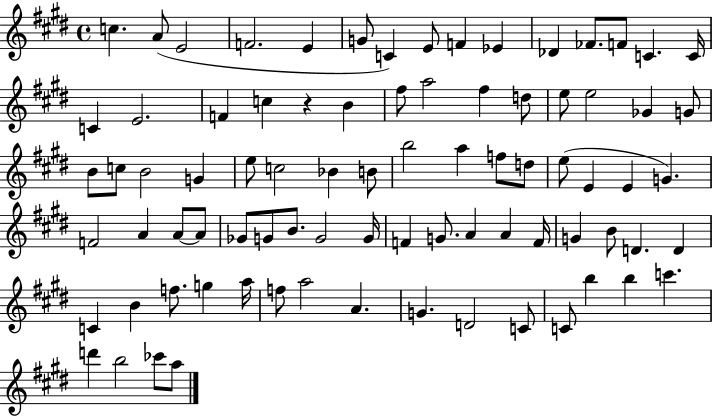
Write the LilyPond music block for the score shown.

{
  \clef treble
  \time 4/4
  \defaultTimeSignature
  \key e \major
  c''4. a'8( e'2 | f'2. e'4 | g'8 c'4) e'8 f'4 ees'4 | des'4 fes'8. f'8 c'4. c'16 | \break c'4 e'2. | f'4 c''4 r4 b'4 | fis''8 a''2 fis''4 d''8 | e''8 e''2 ges'4 g'8 | \break b'8 c''8 b'2 g'4 | e''8 c''2 bes'4 b'8 | b''2 a''4 f''8 d''8 | e''8( e'4 e'4 g'4.) | \break f'2 a'4 a'8~ a'8 | ges'8 g'8 b'8. g'2 g'16 | f'4 g'8. a'4 a'4 f'16 | g'4 b'8 d'4. d'4 | \break c'4 b'4 f''8. g''4 a''16 | f''8 a''2 a'4. | g'4. d'2 c'8 | c'8 b''4 b''4 c'''4. | \break d'''4 b''2 ces'''8 a''8 | \bar "|."
}